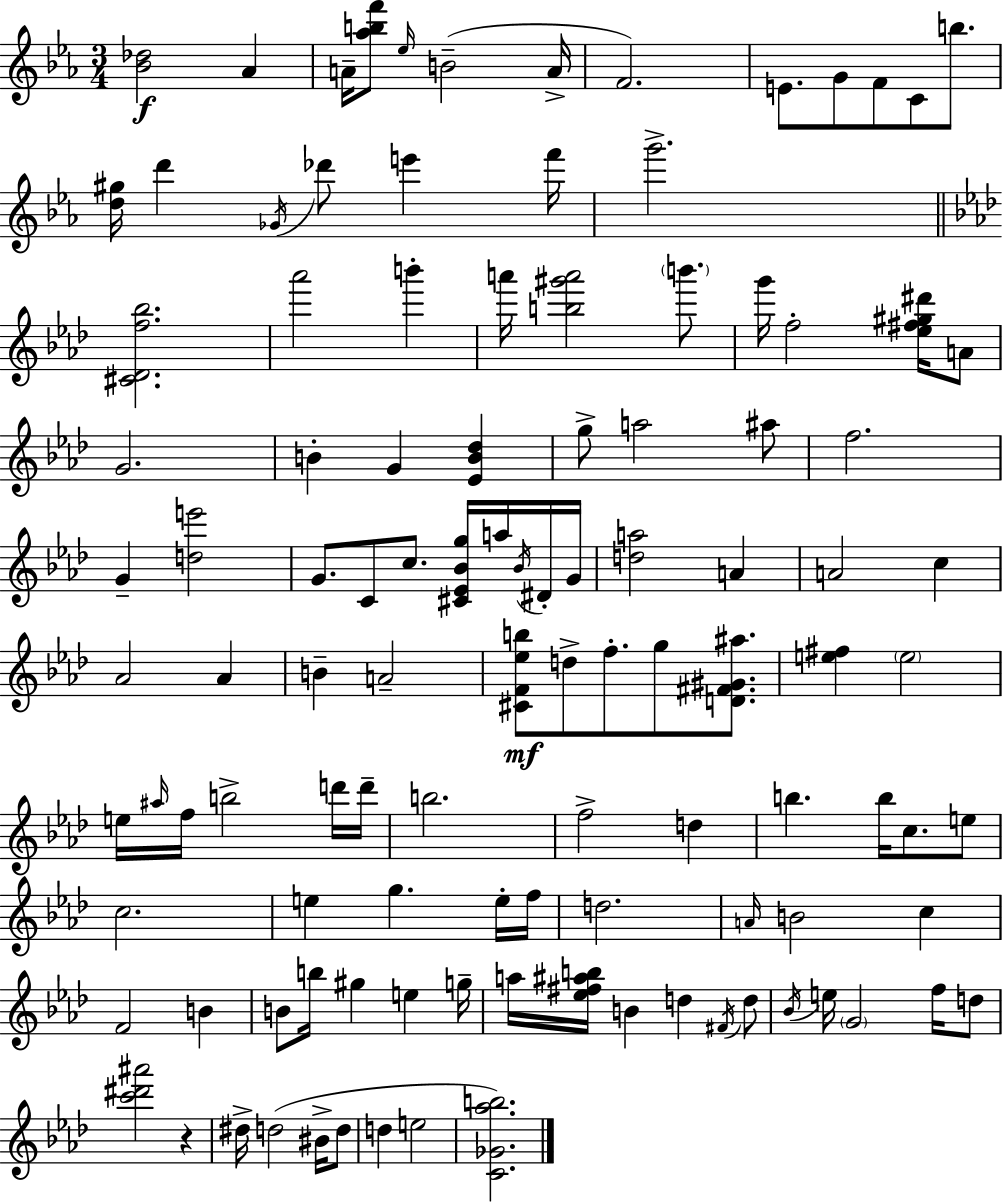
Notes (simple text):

[Bb4,Db5]/h Ab4/q A4/s [Ab5,B5,F6]/e {Eb5/s} B4/h A4/s F4/h. E4/e. G4/e F4/e C4/e B5/e. [D5,G#5]/s D6/q {Gb4/s} Db6/e E6/q F6/s G6/h. [C#4,Db4,F5,Bb5]/h. Ab6/h B6/q A6/s [B5,G#6,A6]/h B6/e. G6/s F5/h [Eb5,F#5,G#5,D#6]/s A4/e G4/h. B4/q G4/q [Eb4,B4,Db5]/q G5/e A5/h A#5/e F5/h. G4/q [D5,E6]/h G4/e. C4/e C5/e. [C#4,Eb4,Bb4,G5]/s A5/s {Bb4/s} D#4/s G4/s [D5,A5]/h A4/q A4/h C5/q Ab4/h Ab4/q B4/q A4/h [C#4,F4,Eb5,B5]/e D5/e F5/e. G5/e [D4,F#4,G#4,A#5]/e. [E5,F#5]/q E5/h E5/s {A#5/s} F5/s B5/h D6/s D6/s B5/h. F5/h D5/q B5/q. B5/s C5/e. E5/e C5/h. E5/q G5/q. E5/s F5/s D5/h. {A4/s} B4/h C5/q F4/h B4/q B4/e B5/s G#5/q E5/q G5/s A5/s [Eb5,F#5,A#5,B5]/s B4/q D5/q {F#4/s} D5/e {Bb4/s} E5/s G4/h F5/s D5/e [C6,D#6,A#6]/h R/q D#5/s D5/h B#4/s D5/e D5/q E5/h [C4,Gb4,Ab5,B5]/h.